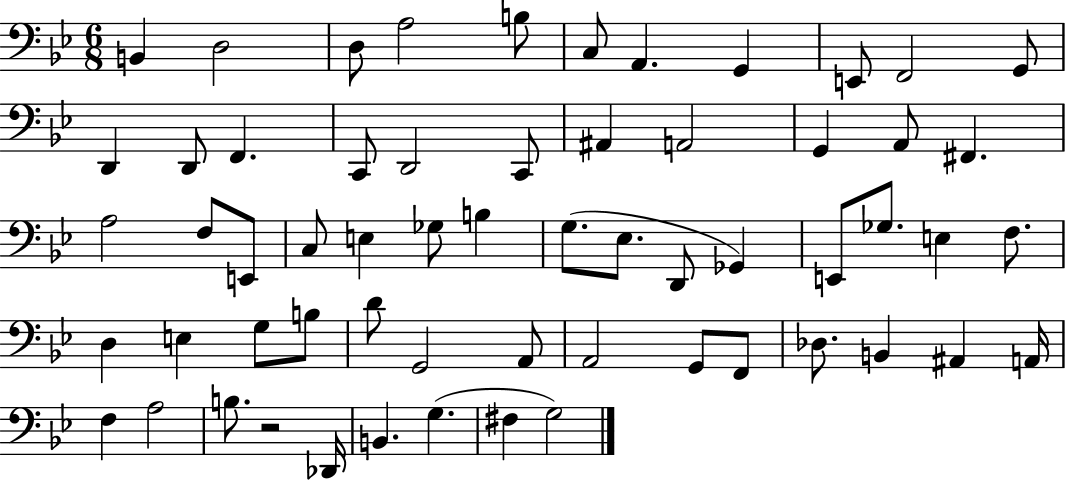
B2/q D3/h D3/e A3/h B3/e C3/e A2/q. G2/q E2/e F2/h G2/e D2/q D2/e F2/q. C2/e D2/h C2/e A#2/q A2/h G2/q A2/e F#2/q. A3/h F3/e E2/e C3/e E3/q Gb3/e B3/q G3/e. Eb3/e. D2/e Gb2/q E2/e Gb3/e. E3/q F3/e. D3/q E3/q G3/e B3/e D4/e G2/h A2/e A2/h G2/e F2/e Db3/e. B2/q A#2/q A2/s F3/q A3/h B3/e. R/h Db2/s B2/q. G3/q. F#3/q G3/h